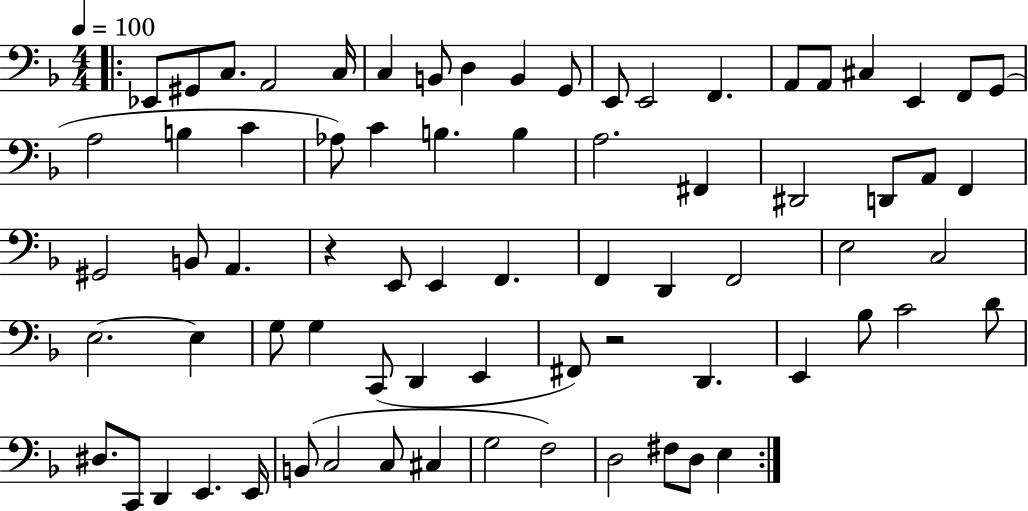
Eb2/e G#2/e C3/e. A2/h C3/s C3/q B2/e D3/q B2/q G2/e E2/e E2/h F2/q. A2/e A2/e C#3/q E2/q F2/e G2/e A3/h B3/q C4/q Ab3/e C4/q B3/q. B3/q A3/h. F#2/q D#2/h D2/e A2/e F2/q G#2/h B2/e A2/q. R/q E2/e E2/q F2/q. F2/q D2/q F2/h E3/h C3/h E3/h. E3/q G3/e G3/q C2/e D2/q E2/q F#2/e R/h D2/q. E2/q Bb3/e C4/h D4/e D#3/e. C2/e D2/q E2/q. E2/s B2/e C3/h C3/e C#3/q G3/h F3/h D3/h F#3/e D3/e E3/q